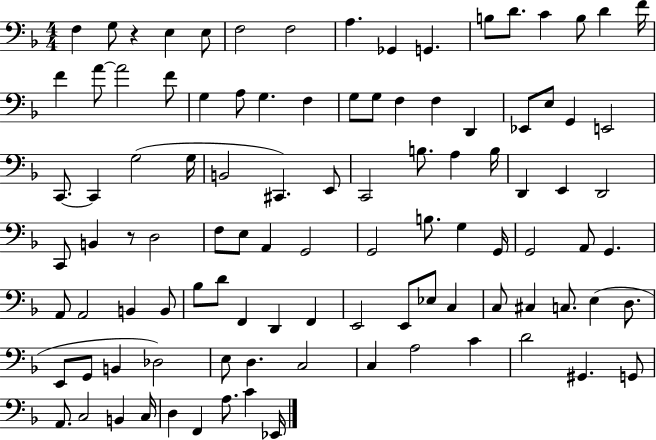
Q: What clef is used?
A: bass